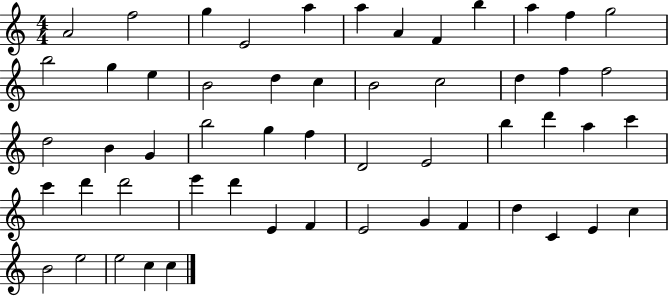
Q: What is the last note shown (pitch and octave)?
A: C5